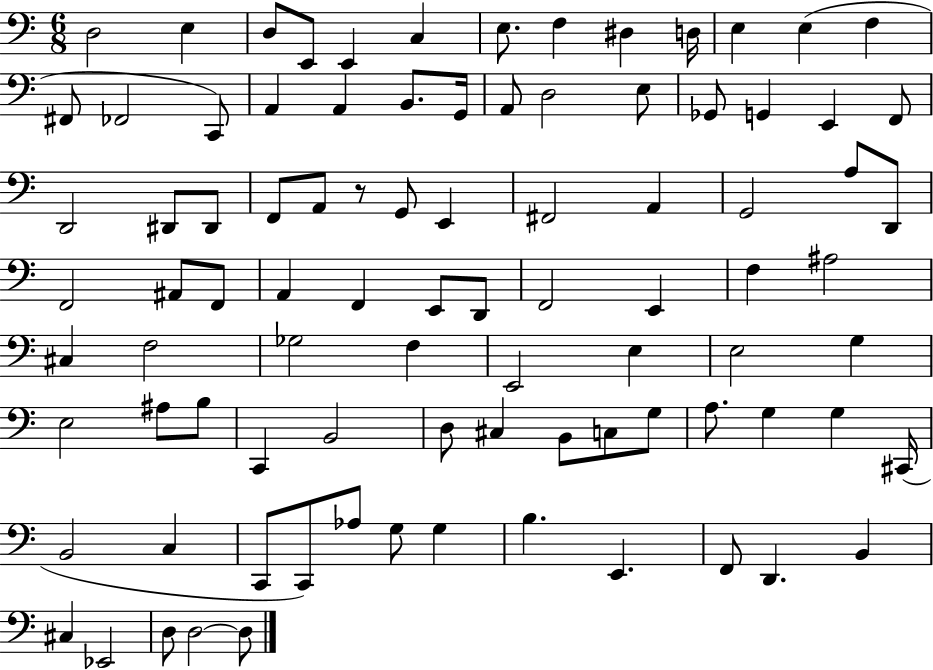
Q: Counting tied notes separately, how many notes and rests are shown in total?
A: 90